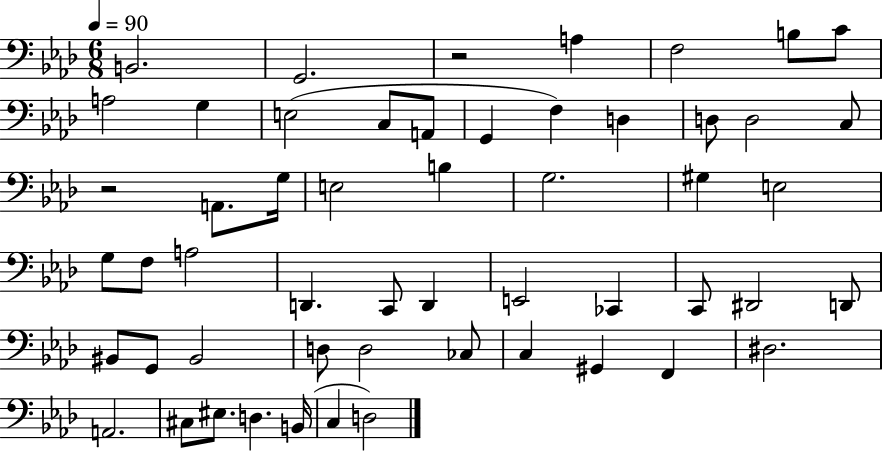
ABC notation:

X:1
T:
M:6/8
L:1/8
Q:1/4=90
K:Ab clef=bass
=B,,6 | G,,6 | z4 =A,2 | F,4 =B, C |
=A,4 G,2 | (=E,4 C, =A,, | G,,2 F,2) =D,2 | =D, =D,4 C, |
z4 =A,,3/2 G,/2 | =E,4 =B,2 | G,6 | ^G,2 =E,4 |
G, F, =A,4 | =D,,3 C,, =D,,2 | =E,,4 _C,,2 | C,, ^D,,4 =D,, |
^B,, G,, ^B,,4 | =D, =D,4 _C, | C,2 ^G,,2 F,,2 | ^D,6 |
=A,,6 | ^C, ^E,3/2 =D,3 (=B,,/2 | C,2 =D,4) |]